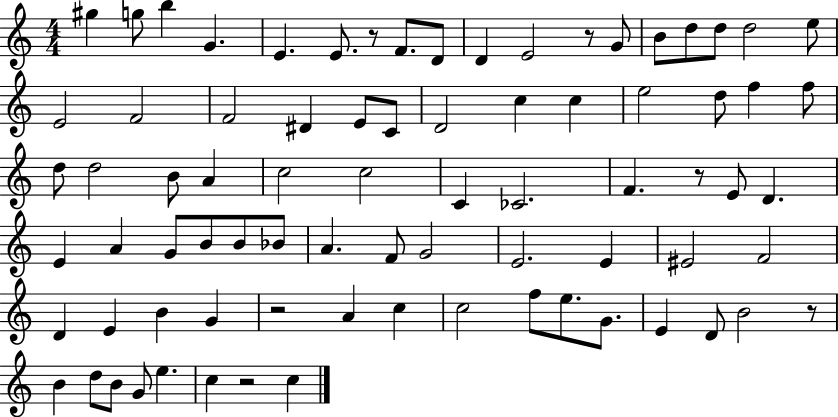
G#5/q G5/e B5/q G4/q. E4/q. E4/e. R/e F4/e. D4/e D4/q E4/h R/e G4/e B4/e D5/e D5/e D5/h E5/e E4/h F4/h F4/h D#4/q E4/e C4/e D4/h C5/q C5/q E5/h D5/e F5/q F5/e D5/e D5/h B4/e A4/q C5/h C5/h C4/q Cb4/h. F4/q. R/e E4/e D4/q. E4/q A4/q G4/e B4/e B4/e Bb4/e A4/q. F4/e G4/h E4/h. E4/q E#4/h F4/h D4/q E4/q B4/q G4/q R/h A4/q C5/q C5/h F5/e E5/e. G4/e. E4/q D4/e B4/h R/e B4/q D5/e B4/e G4/e E5/q. C5/q R/h C5/q